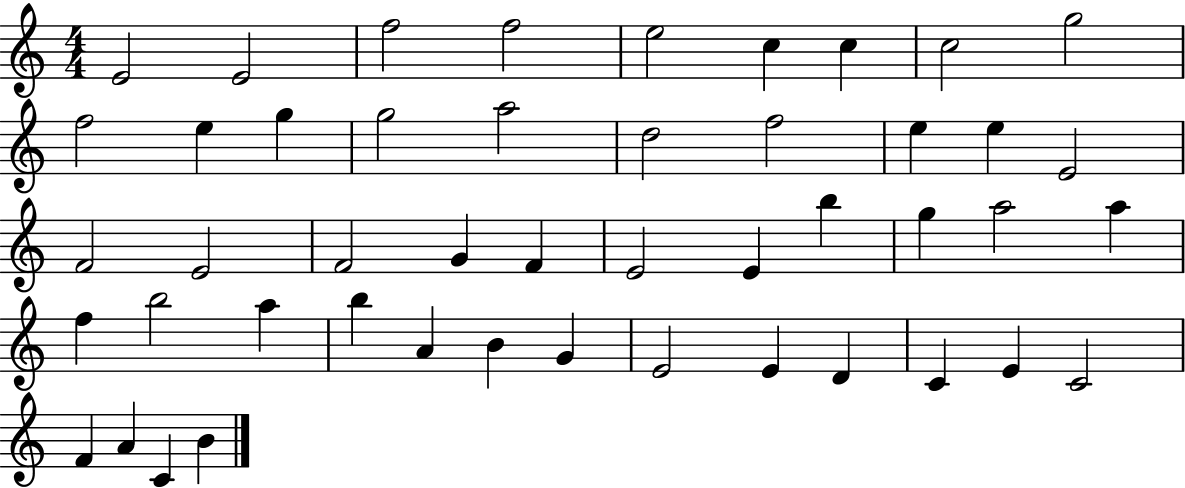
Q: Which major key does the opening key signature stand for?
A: C major